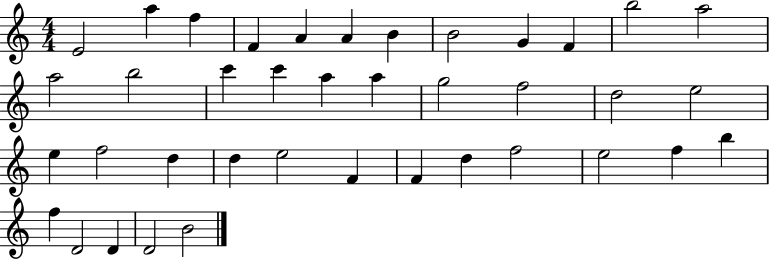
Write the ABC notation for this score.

X:1
T:
M:4/4
L:1/8
K:C
E4 a2 f2 | F2 A2 A2 B2 | B4 G2 F2 | b4 a4 |
a4 b4 | c'2 c'2 a2 a2 | g4 f4 | d4 e4 |
e2 f4 d2 | d2 e4 F2 | F2 d2 f4 | e4 f2 b2 |
f2 D4 D2 | D4 B4 |]